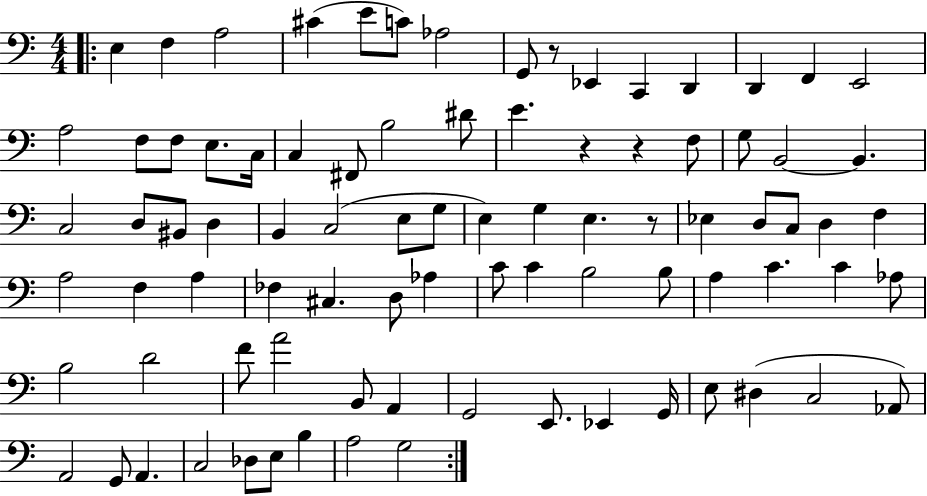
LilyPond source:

{
  \clef bass
  \numericTimeSignature
  \time 4/4
  \key c \major
  \repeat volta 2 { \bar ".|:" e4 f4 a2 | cis'4( e'8 c'8) aes2 | g,8 r8 ees,4 c,4 d,4 | d,4 f,4 e,2 | \break a2 f8 f8 e8. c16 | c4 fis,8 b2 dis'8 | e'4. r4 r4 f8 | g8 b,2~ b,4. | \break c2 d8 bis,8 d4 | b,4 c2( e8 g8 | e4) g4 e4. r8 | ees4 d8 c8 d4 f4 | \break a2 f4 a4 | fes4 cis4. d8 aes4 | c'8 c'4 b2 b8 | a4 c'4. c'4 aes8 | \break b2 d'2 | f'8 a'2 b,8 a,4 | g,2 e,8. ees,4 g,16 | e8 dis4( c2 aes,8) | \break a,2 g,8 a,4. | c2 des8 e8 b4 | a2 g2 | }
}